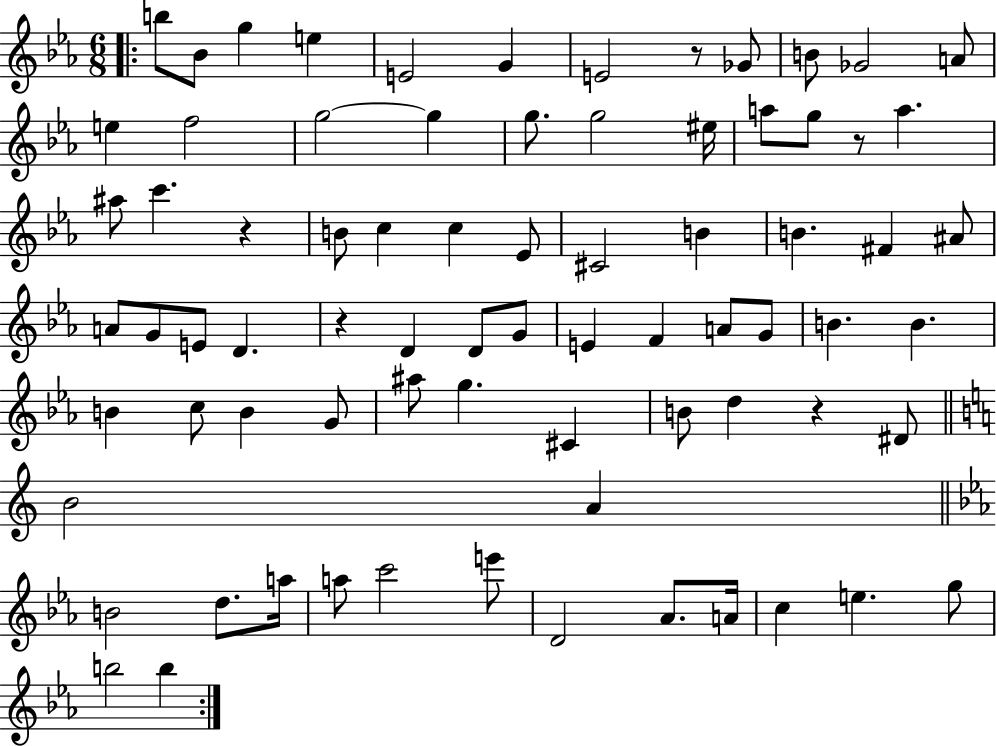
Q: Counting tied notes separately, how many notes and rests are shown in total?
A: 76